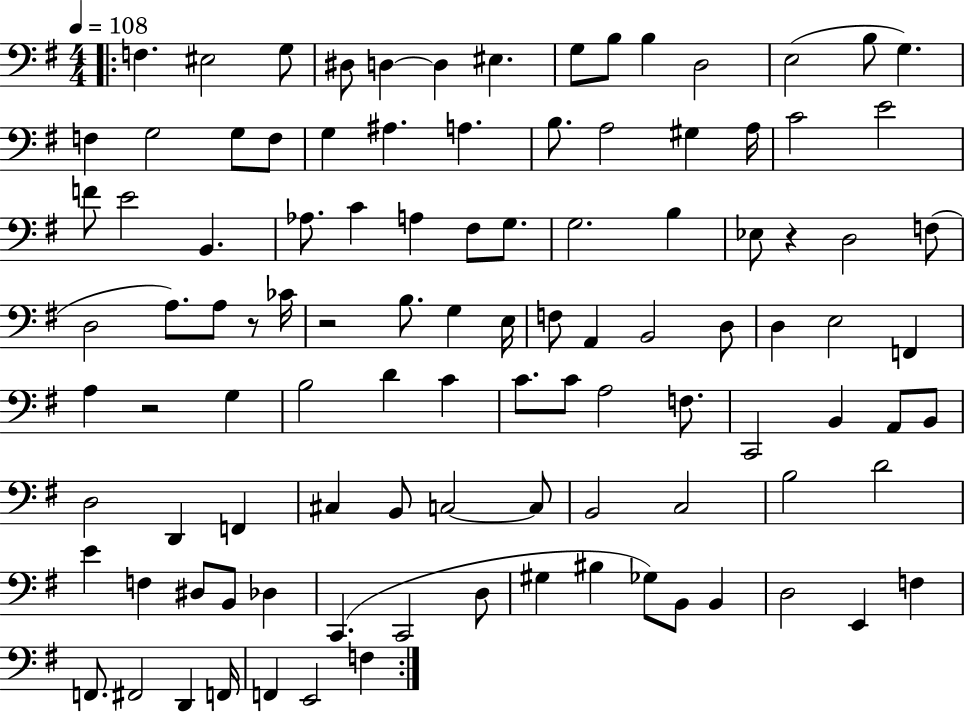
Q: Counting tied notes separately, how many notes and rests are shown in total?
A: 105